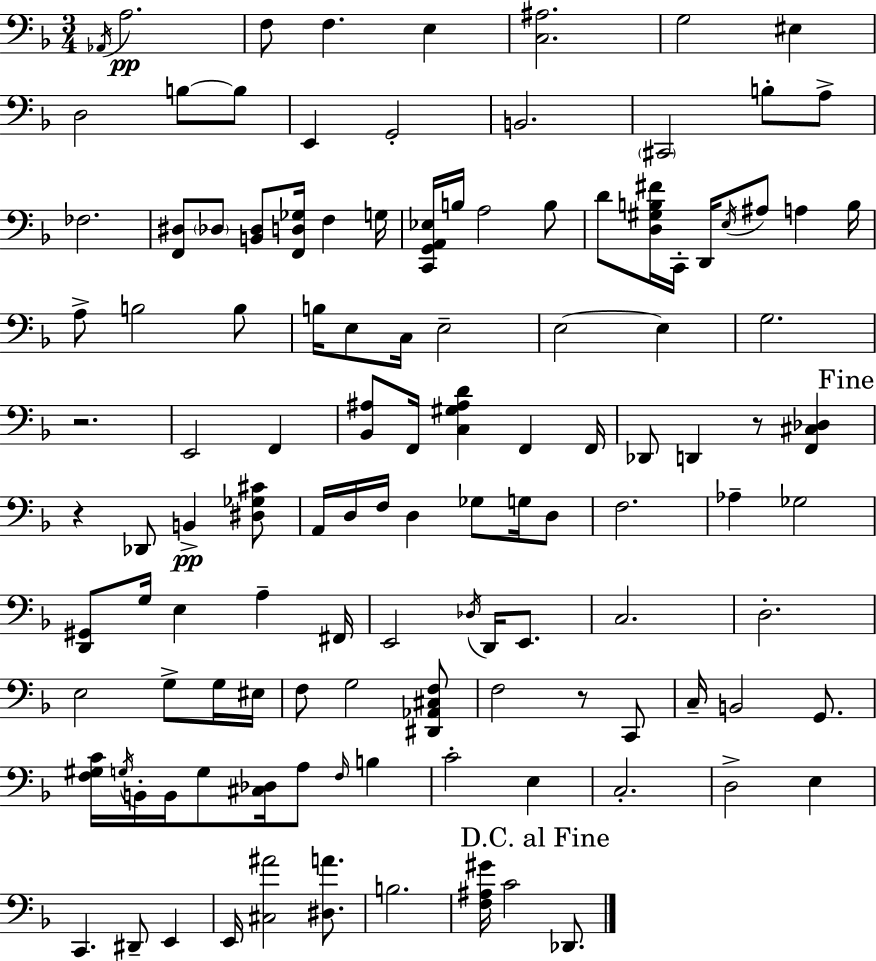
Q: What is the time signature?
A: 3/4